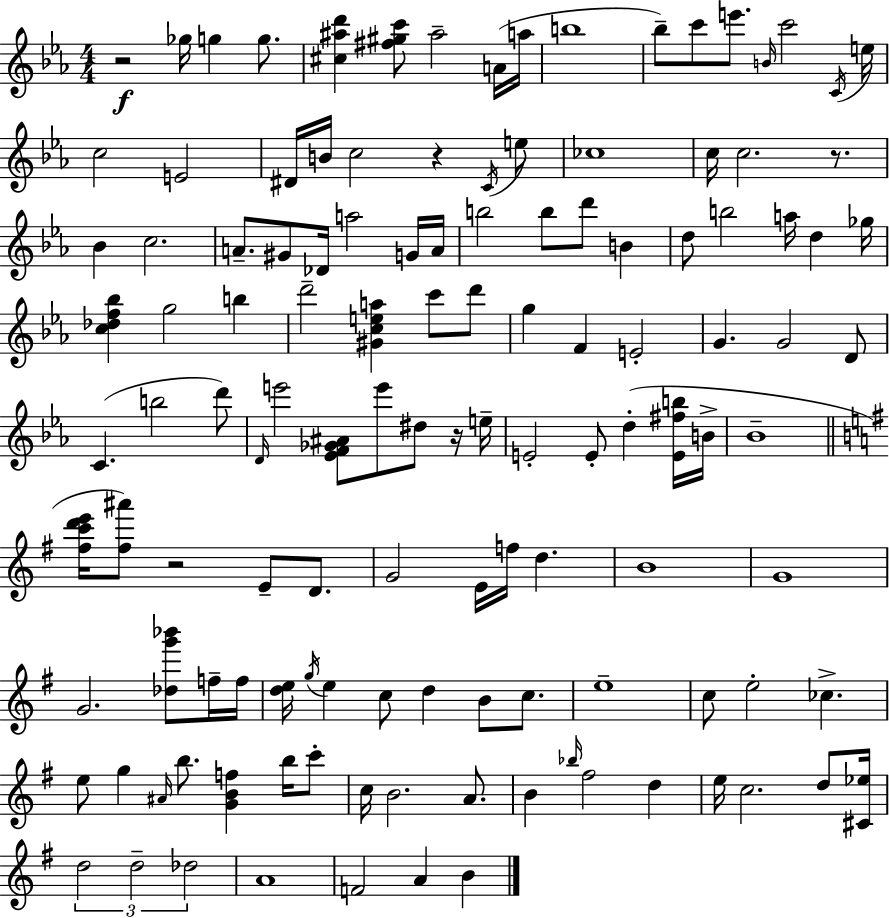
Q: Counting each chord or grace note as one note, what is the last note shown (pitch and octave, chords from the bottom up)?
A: B4